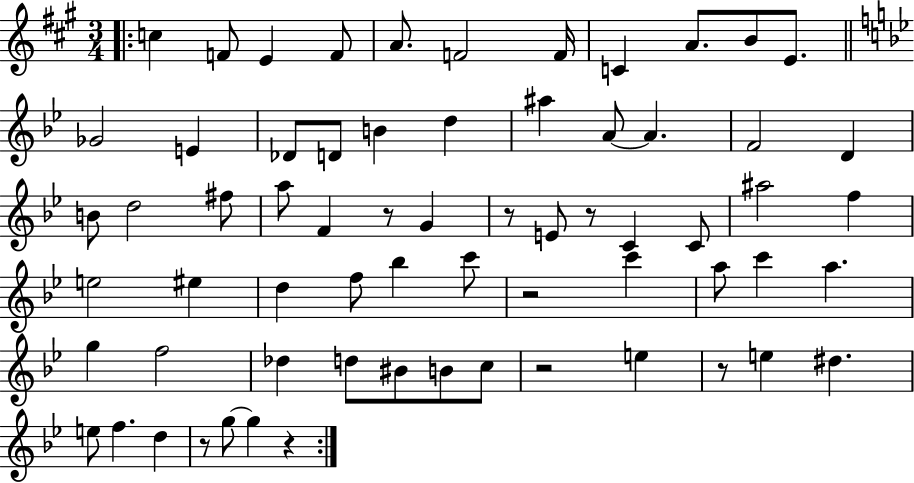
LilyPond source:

{
  \clef treble
  \numericTimeSignature
  \time 3/4
  \key a \major
  \repeat volta 2 { \bar ".|:" c''4 f'8 e'4 f'8 | a'8. f'2 f'16 | c'4 a'8. b'8 e'8. | \bar "||" \break \key bes \major ges'2 e'4 | des'8 d'8 b'4 d''4 | ais''4 a'8~ a'4. | f'2 d'4 | \break b'8 d''2 fis''8 | a''8 f'4 r8 g'4 | r8 e'8 r8 c'4 c'8 | ais''2 f''4 | \break e''2 eis''4 | d''4 f''8 bes''4 c'''8 | r2 c'''4 | a''8 c'''4 a''4. | \break g''4 f''2 | des''4 d''8 bis'8 b'8 c''8 | r2 e''4 | r8 e''4 dis''4. | \break e''8 f''4. d''4 | r8 g''8~ g''4 r4 | }
}